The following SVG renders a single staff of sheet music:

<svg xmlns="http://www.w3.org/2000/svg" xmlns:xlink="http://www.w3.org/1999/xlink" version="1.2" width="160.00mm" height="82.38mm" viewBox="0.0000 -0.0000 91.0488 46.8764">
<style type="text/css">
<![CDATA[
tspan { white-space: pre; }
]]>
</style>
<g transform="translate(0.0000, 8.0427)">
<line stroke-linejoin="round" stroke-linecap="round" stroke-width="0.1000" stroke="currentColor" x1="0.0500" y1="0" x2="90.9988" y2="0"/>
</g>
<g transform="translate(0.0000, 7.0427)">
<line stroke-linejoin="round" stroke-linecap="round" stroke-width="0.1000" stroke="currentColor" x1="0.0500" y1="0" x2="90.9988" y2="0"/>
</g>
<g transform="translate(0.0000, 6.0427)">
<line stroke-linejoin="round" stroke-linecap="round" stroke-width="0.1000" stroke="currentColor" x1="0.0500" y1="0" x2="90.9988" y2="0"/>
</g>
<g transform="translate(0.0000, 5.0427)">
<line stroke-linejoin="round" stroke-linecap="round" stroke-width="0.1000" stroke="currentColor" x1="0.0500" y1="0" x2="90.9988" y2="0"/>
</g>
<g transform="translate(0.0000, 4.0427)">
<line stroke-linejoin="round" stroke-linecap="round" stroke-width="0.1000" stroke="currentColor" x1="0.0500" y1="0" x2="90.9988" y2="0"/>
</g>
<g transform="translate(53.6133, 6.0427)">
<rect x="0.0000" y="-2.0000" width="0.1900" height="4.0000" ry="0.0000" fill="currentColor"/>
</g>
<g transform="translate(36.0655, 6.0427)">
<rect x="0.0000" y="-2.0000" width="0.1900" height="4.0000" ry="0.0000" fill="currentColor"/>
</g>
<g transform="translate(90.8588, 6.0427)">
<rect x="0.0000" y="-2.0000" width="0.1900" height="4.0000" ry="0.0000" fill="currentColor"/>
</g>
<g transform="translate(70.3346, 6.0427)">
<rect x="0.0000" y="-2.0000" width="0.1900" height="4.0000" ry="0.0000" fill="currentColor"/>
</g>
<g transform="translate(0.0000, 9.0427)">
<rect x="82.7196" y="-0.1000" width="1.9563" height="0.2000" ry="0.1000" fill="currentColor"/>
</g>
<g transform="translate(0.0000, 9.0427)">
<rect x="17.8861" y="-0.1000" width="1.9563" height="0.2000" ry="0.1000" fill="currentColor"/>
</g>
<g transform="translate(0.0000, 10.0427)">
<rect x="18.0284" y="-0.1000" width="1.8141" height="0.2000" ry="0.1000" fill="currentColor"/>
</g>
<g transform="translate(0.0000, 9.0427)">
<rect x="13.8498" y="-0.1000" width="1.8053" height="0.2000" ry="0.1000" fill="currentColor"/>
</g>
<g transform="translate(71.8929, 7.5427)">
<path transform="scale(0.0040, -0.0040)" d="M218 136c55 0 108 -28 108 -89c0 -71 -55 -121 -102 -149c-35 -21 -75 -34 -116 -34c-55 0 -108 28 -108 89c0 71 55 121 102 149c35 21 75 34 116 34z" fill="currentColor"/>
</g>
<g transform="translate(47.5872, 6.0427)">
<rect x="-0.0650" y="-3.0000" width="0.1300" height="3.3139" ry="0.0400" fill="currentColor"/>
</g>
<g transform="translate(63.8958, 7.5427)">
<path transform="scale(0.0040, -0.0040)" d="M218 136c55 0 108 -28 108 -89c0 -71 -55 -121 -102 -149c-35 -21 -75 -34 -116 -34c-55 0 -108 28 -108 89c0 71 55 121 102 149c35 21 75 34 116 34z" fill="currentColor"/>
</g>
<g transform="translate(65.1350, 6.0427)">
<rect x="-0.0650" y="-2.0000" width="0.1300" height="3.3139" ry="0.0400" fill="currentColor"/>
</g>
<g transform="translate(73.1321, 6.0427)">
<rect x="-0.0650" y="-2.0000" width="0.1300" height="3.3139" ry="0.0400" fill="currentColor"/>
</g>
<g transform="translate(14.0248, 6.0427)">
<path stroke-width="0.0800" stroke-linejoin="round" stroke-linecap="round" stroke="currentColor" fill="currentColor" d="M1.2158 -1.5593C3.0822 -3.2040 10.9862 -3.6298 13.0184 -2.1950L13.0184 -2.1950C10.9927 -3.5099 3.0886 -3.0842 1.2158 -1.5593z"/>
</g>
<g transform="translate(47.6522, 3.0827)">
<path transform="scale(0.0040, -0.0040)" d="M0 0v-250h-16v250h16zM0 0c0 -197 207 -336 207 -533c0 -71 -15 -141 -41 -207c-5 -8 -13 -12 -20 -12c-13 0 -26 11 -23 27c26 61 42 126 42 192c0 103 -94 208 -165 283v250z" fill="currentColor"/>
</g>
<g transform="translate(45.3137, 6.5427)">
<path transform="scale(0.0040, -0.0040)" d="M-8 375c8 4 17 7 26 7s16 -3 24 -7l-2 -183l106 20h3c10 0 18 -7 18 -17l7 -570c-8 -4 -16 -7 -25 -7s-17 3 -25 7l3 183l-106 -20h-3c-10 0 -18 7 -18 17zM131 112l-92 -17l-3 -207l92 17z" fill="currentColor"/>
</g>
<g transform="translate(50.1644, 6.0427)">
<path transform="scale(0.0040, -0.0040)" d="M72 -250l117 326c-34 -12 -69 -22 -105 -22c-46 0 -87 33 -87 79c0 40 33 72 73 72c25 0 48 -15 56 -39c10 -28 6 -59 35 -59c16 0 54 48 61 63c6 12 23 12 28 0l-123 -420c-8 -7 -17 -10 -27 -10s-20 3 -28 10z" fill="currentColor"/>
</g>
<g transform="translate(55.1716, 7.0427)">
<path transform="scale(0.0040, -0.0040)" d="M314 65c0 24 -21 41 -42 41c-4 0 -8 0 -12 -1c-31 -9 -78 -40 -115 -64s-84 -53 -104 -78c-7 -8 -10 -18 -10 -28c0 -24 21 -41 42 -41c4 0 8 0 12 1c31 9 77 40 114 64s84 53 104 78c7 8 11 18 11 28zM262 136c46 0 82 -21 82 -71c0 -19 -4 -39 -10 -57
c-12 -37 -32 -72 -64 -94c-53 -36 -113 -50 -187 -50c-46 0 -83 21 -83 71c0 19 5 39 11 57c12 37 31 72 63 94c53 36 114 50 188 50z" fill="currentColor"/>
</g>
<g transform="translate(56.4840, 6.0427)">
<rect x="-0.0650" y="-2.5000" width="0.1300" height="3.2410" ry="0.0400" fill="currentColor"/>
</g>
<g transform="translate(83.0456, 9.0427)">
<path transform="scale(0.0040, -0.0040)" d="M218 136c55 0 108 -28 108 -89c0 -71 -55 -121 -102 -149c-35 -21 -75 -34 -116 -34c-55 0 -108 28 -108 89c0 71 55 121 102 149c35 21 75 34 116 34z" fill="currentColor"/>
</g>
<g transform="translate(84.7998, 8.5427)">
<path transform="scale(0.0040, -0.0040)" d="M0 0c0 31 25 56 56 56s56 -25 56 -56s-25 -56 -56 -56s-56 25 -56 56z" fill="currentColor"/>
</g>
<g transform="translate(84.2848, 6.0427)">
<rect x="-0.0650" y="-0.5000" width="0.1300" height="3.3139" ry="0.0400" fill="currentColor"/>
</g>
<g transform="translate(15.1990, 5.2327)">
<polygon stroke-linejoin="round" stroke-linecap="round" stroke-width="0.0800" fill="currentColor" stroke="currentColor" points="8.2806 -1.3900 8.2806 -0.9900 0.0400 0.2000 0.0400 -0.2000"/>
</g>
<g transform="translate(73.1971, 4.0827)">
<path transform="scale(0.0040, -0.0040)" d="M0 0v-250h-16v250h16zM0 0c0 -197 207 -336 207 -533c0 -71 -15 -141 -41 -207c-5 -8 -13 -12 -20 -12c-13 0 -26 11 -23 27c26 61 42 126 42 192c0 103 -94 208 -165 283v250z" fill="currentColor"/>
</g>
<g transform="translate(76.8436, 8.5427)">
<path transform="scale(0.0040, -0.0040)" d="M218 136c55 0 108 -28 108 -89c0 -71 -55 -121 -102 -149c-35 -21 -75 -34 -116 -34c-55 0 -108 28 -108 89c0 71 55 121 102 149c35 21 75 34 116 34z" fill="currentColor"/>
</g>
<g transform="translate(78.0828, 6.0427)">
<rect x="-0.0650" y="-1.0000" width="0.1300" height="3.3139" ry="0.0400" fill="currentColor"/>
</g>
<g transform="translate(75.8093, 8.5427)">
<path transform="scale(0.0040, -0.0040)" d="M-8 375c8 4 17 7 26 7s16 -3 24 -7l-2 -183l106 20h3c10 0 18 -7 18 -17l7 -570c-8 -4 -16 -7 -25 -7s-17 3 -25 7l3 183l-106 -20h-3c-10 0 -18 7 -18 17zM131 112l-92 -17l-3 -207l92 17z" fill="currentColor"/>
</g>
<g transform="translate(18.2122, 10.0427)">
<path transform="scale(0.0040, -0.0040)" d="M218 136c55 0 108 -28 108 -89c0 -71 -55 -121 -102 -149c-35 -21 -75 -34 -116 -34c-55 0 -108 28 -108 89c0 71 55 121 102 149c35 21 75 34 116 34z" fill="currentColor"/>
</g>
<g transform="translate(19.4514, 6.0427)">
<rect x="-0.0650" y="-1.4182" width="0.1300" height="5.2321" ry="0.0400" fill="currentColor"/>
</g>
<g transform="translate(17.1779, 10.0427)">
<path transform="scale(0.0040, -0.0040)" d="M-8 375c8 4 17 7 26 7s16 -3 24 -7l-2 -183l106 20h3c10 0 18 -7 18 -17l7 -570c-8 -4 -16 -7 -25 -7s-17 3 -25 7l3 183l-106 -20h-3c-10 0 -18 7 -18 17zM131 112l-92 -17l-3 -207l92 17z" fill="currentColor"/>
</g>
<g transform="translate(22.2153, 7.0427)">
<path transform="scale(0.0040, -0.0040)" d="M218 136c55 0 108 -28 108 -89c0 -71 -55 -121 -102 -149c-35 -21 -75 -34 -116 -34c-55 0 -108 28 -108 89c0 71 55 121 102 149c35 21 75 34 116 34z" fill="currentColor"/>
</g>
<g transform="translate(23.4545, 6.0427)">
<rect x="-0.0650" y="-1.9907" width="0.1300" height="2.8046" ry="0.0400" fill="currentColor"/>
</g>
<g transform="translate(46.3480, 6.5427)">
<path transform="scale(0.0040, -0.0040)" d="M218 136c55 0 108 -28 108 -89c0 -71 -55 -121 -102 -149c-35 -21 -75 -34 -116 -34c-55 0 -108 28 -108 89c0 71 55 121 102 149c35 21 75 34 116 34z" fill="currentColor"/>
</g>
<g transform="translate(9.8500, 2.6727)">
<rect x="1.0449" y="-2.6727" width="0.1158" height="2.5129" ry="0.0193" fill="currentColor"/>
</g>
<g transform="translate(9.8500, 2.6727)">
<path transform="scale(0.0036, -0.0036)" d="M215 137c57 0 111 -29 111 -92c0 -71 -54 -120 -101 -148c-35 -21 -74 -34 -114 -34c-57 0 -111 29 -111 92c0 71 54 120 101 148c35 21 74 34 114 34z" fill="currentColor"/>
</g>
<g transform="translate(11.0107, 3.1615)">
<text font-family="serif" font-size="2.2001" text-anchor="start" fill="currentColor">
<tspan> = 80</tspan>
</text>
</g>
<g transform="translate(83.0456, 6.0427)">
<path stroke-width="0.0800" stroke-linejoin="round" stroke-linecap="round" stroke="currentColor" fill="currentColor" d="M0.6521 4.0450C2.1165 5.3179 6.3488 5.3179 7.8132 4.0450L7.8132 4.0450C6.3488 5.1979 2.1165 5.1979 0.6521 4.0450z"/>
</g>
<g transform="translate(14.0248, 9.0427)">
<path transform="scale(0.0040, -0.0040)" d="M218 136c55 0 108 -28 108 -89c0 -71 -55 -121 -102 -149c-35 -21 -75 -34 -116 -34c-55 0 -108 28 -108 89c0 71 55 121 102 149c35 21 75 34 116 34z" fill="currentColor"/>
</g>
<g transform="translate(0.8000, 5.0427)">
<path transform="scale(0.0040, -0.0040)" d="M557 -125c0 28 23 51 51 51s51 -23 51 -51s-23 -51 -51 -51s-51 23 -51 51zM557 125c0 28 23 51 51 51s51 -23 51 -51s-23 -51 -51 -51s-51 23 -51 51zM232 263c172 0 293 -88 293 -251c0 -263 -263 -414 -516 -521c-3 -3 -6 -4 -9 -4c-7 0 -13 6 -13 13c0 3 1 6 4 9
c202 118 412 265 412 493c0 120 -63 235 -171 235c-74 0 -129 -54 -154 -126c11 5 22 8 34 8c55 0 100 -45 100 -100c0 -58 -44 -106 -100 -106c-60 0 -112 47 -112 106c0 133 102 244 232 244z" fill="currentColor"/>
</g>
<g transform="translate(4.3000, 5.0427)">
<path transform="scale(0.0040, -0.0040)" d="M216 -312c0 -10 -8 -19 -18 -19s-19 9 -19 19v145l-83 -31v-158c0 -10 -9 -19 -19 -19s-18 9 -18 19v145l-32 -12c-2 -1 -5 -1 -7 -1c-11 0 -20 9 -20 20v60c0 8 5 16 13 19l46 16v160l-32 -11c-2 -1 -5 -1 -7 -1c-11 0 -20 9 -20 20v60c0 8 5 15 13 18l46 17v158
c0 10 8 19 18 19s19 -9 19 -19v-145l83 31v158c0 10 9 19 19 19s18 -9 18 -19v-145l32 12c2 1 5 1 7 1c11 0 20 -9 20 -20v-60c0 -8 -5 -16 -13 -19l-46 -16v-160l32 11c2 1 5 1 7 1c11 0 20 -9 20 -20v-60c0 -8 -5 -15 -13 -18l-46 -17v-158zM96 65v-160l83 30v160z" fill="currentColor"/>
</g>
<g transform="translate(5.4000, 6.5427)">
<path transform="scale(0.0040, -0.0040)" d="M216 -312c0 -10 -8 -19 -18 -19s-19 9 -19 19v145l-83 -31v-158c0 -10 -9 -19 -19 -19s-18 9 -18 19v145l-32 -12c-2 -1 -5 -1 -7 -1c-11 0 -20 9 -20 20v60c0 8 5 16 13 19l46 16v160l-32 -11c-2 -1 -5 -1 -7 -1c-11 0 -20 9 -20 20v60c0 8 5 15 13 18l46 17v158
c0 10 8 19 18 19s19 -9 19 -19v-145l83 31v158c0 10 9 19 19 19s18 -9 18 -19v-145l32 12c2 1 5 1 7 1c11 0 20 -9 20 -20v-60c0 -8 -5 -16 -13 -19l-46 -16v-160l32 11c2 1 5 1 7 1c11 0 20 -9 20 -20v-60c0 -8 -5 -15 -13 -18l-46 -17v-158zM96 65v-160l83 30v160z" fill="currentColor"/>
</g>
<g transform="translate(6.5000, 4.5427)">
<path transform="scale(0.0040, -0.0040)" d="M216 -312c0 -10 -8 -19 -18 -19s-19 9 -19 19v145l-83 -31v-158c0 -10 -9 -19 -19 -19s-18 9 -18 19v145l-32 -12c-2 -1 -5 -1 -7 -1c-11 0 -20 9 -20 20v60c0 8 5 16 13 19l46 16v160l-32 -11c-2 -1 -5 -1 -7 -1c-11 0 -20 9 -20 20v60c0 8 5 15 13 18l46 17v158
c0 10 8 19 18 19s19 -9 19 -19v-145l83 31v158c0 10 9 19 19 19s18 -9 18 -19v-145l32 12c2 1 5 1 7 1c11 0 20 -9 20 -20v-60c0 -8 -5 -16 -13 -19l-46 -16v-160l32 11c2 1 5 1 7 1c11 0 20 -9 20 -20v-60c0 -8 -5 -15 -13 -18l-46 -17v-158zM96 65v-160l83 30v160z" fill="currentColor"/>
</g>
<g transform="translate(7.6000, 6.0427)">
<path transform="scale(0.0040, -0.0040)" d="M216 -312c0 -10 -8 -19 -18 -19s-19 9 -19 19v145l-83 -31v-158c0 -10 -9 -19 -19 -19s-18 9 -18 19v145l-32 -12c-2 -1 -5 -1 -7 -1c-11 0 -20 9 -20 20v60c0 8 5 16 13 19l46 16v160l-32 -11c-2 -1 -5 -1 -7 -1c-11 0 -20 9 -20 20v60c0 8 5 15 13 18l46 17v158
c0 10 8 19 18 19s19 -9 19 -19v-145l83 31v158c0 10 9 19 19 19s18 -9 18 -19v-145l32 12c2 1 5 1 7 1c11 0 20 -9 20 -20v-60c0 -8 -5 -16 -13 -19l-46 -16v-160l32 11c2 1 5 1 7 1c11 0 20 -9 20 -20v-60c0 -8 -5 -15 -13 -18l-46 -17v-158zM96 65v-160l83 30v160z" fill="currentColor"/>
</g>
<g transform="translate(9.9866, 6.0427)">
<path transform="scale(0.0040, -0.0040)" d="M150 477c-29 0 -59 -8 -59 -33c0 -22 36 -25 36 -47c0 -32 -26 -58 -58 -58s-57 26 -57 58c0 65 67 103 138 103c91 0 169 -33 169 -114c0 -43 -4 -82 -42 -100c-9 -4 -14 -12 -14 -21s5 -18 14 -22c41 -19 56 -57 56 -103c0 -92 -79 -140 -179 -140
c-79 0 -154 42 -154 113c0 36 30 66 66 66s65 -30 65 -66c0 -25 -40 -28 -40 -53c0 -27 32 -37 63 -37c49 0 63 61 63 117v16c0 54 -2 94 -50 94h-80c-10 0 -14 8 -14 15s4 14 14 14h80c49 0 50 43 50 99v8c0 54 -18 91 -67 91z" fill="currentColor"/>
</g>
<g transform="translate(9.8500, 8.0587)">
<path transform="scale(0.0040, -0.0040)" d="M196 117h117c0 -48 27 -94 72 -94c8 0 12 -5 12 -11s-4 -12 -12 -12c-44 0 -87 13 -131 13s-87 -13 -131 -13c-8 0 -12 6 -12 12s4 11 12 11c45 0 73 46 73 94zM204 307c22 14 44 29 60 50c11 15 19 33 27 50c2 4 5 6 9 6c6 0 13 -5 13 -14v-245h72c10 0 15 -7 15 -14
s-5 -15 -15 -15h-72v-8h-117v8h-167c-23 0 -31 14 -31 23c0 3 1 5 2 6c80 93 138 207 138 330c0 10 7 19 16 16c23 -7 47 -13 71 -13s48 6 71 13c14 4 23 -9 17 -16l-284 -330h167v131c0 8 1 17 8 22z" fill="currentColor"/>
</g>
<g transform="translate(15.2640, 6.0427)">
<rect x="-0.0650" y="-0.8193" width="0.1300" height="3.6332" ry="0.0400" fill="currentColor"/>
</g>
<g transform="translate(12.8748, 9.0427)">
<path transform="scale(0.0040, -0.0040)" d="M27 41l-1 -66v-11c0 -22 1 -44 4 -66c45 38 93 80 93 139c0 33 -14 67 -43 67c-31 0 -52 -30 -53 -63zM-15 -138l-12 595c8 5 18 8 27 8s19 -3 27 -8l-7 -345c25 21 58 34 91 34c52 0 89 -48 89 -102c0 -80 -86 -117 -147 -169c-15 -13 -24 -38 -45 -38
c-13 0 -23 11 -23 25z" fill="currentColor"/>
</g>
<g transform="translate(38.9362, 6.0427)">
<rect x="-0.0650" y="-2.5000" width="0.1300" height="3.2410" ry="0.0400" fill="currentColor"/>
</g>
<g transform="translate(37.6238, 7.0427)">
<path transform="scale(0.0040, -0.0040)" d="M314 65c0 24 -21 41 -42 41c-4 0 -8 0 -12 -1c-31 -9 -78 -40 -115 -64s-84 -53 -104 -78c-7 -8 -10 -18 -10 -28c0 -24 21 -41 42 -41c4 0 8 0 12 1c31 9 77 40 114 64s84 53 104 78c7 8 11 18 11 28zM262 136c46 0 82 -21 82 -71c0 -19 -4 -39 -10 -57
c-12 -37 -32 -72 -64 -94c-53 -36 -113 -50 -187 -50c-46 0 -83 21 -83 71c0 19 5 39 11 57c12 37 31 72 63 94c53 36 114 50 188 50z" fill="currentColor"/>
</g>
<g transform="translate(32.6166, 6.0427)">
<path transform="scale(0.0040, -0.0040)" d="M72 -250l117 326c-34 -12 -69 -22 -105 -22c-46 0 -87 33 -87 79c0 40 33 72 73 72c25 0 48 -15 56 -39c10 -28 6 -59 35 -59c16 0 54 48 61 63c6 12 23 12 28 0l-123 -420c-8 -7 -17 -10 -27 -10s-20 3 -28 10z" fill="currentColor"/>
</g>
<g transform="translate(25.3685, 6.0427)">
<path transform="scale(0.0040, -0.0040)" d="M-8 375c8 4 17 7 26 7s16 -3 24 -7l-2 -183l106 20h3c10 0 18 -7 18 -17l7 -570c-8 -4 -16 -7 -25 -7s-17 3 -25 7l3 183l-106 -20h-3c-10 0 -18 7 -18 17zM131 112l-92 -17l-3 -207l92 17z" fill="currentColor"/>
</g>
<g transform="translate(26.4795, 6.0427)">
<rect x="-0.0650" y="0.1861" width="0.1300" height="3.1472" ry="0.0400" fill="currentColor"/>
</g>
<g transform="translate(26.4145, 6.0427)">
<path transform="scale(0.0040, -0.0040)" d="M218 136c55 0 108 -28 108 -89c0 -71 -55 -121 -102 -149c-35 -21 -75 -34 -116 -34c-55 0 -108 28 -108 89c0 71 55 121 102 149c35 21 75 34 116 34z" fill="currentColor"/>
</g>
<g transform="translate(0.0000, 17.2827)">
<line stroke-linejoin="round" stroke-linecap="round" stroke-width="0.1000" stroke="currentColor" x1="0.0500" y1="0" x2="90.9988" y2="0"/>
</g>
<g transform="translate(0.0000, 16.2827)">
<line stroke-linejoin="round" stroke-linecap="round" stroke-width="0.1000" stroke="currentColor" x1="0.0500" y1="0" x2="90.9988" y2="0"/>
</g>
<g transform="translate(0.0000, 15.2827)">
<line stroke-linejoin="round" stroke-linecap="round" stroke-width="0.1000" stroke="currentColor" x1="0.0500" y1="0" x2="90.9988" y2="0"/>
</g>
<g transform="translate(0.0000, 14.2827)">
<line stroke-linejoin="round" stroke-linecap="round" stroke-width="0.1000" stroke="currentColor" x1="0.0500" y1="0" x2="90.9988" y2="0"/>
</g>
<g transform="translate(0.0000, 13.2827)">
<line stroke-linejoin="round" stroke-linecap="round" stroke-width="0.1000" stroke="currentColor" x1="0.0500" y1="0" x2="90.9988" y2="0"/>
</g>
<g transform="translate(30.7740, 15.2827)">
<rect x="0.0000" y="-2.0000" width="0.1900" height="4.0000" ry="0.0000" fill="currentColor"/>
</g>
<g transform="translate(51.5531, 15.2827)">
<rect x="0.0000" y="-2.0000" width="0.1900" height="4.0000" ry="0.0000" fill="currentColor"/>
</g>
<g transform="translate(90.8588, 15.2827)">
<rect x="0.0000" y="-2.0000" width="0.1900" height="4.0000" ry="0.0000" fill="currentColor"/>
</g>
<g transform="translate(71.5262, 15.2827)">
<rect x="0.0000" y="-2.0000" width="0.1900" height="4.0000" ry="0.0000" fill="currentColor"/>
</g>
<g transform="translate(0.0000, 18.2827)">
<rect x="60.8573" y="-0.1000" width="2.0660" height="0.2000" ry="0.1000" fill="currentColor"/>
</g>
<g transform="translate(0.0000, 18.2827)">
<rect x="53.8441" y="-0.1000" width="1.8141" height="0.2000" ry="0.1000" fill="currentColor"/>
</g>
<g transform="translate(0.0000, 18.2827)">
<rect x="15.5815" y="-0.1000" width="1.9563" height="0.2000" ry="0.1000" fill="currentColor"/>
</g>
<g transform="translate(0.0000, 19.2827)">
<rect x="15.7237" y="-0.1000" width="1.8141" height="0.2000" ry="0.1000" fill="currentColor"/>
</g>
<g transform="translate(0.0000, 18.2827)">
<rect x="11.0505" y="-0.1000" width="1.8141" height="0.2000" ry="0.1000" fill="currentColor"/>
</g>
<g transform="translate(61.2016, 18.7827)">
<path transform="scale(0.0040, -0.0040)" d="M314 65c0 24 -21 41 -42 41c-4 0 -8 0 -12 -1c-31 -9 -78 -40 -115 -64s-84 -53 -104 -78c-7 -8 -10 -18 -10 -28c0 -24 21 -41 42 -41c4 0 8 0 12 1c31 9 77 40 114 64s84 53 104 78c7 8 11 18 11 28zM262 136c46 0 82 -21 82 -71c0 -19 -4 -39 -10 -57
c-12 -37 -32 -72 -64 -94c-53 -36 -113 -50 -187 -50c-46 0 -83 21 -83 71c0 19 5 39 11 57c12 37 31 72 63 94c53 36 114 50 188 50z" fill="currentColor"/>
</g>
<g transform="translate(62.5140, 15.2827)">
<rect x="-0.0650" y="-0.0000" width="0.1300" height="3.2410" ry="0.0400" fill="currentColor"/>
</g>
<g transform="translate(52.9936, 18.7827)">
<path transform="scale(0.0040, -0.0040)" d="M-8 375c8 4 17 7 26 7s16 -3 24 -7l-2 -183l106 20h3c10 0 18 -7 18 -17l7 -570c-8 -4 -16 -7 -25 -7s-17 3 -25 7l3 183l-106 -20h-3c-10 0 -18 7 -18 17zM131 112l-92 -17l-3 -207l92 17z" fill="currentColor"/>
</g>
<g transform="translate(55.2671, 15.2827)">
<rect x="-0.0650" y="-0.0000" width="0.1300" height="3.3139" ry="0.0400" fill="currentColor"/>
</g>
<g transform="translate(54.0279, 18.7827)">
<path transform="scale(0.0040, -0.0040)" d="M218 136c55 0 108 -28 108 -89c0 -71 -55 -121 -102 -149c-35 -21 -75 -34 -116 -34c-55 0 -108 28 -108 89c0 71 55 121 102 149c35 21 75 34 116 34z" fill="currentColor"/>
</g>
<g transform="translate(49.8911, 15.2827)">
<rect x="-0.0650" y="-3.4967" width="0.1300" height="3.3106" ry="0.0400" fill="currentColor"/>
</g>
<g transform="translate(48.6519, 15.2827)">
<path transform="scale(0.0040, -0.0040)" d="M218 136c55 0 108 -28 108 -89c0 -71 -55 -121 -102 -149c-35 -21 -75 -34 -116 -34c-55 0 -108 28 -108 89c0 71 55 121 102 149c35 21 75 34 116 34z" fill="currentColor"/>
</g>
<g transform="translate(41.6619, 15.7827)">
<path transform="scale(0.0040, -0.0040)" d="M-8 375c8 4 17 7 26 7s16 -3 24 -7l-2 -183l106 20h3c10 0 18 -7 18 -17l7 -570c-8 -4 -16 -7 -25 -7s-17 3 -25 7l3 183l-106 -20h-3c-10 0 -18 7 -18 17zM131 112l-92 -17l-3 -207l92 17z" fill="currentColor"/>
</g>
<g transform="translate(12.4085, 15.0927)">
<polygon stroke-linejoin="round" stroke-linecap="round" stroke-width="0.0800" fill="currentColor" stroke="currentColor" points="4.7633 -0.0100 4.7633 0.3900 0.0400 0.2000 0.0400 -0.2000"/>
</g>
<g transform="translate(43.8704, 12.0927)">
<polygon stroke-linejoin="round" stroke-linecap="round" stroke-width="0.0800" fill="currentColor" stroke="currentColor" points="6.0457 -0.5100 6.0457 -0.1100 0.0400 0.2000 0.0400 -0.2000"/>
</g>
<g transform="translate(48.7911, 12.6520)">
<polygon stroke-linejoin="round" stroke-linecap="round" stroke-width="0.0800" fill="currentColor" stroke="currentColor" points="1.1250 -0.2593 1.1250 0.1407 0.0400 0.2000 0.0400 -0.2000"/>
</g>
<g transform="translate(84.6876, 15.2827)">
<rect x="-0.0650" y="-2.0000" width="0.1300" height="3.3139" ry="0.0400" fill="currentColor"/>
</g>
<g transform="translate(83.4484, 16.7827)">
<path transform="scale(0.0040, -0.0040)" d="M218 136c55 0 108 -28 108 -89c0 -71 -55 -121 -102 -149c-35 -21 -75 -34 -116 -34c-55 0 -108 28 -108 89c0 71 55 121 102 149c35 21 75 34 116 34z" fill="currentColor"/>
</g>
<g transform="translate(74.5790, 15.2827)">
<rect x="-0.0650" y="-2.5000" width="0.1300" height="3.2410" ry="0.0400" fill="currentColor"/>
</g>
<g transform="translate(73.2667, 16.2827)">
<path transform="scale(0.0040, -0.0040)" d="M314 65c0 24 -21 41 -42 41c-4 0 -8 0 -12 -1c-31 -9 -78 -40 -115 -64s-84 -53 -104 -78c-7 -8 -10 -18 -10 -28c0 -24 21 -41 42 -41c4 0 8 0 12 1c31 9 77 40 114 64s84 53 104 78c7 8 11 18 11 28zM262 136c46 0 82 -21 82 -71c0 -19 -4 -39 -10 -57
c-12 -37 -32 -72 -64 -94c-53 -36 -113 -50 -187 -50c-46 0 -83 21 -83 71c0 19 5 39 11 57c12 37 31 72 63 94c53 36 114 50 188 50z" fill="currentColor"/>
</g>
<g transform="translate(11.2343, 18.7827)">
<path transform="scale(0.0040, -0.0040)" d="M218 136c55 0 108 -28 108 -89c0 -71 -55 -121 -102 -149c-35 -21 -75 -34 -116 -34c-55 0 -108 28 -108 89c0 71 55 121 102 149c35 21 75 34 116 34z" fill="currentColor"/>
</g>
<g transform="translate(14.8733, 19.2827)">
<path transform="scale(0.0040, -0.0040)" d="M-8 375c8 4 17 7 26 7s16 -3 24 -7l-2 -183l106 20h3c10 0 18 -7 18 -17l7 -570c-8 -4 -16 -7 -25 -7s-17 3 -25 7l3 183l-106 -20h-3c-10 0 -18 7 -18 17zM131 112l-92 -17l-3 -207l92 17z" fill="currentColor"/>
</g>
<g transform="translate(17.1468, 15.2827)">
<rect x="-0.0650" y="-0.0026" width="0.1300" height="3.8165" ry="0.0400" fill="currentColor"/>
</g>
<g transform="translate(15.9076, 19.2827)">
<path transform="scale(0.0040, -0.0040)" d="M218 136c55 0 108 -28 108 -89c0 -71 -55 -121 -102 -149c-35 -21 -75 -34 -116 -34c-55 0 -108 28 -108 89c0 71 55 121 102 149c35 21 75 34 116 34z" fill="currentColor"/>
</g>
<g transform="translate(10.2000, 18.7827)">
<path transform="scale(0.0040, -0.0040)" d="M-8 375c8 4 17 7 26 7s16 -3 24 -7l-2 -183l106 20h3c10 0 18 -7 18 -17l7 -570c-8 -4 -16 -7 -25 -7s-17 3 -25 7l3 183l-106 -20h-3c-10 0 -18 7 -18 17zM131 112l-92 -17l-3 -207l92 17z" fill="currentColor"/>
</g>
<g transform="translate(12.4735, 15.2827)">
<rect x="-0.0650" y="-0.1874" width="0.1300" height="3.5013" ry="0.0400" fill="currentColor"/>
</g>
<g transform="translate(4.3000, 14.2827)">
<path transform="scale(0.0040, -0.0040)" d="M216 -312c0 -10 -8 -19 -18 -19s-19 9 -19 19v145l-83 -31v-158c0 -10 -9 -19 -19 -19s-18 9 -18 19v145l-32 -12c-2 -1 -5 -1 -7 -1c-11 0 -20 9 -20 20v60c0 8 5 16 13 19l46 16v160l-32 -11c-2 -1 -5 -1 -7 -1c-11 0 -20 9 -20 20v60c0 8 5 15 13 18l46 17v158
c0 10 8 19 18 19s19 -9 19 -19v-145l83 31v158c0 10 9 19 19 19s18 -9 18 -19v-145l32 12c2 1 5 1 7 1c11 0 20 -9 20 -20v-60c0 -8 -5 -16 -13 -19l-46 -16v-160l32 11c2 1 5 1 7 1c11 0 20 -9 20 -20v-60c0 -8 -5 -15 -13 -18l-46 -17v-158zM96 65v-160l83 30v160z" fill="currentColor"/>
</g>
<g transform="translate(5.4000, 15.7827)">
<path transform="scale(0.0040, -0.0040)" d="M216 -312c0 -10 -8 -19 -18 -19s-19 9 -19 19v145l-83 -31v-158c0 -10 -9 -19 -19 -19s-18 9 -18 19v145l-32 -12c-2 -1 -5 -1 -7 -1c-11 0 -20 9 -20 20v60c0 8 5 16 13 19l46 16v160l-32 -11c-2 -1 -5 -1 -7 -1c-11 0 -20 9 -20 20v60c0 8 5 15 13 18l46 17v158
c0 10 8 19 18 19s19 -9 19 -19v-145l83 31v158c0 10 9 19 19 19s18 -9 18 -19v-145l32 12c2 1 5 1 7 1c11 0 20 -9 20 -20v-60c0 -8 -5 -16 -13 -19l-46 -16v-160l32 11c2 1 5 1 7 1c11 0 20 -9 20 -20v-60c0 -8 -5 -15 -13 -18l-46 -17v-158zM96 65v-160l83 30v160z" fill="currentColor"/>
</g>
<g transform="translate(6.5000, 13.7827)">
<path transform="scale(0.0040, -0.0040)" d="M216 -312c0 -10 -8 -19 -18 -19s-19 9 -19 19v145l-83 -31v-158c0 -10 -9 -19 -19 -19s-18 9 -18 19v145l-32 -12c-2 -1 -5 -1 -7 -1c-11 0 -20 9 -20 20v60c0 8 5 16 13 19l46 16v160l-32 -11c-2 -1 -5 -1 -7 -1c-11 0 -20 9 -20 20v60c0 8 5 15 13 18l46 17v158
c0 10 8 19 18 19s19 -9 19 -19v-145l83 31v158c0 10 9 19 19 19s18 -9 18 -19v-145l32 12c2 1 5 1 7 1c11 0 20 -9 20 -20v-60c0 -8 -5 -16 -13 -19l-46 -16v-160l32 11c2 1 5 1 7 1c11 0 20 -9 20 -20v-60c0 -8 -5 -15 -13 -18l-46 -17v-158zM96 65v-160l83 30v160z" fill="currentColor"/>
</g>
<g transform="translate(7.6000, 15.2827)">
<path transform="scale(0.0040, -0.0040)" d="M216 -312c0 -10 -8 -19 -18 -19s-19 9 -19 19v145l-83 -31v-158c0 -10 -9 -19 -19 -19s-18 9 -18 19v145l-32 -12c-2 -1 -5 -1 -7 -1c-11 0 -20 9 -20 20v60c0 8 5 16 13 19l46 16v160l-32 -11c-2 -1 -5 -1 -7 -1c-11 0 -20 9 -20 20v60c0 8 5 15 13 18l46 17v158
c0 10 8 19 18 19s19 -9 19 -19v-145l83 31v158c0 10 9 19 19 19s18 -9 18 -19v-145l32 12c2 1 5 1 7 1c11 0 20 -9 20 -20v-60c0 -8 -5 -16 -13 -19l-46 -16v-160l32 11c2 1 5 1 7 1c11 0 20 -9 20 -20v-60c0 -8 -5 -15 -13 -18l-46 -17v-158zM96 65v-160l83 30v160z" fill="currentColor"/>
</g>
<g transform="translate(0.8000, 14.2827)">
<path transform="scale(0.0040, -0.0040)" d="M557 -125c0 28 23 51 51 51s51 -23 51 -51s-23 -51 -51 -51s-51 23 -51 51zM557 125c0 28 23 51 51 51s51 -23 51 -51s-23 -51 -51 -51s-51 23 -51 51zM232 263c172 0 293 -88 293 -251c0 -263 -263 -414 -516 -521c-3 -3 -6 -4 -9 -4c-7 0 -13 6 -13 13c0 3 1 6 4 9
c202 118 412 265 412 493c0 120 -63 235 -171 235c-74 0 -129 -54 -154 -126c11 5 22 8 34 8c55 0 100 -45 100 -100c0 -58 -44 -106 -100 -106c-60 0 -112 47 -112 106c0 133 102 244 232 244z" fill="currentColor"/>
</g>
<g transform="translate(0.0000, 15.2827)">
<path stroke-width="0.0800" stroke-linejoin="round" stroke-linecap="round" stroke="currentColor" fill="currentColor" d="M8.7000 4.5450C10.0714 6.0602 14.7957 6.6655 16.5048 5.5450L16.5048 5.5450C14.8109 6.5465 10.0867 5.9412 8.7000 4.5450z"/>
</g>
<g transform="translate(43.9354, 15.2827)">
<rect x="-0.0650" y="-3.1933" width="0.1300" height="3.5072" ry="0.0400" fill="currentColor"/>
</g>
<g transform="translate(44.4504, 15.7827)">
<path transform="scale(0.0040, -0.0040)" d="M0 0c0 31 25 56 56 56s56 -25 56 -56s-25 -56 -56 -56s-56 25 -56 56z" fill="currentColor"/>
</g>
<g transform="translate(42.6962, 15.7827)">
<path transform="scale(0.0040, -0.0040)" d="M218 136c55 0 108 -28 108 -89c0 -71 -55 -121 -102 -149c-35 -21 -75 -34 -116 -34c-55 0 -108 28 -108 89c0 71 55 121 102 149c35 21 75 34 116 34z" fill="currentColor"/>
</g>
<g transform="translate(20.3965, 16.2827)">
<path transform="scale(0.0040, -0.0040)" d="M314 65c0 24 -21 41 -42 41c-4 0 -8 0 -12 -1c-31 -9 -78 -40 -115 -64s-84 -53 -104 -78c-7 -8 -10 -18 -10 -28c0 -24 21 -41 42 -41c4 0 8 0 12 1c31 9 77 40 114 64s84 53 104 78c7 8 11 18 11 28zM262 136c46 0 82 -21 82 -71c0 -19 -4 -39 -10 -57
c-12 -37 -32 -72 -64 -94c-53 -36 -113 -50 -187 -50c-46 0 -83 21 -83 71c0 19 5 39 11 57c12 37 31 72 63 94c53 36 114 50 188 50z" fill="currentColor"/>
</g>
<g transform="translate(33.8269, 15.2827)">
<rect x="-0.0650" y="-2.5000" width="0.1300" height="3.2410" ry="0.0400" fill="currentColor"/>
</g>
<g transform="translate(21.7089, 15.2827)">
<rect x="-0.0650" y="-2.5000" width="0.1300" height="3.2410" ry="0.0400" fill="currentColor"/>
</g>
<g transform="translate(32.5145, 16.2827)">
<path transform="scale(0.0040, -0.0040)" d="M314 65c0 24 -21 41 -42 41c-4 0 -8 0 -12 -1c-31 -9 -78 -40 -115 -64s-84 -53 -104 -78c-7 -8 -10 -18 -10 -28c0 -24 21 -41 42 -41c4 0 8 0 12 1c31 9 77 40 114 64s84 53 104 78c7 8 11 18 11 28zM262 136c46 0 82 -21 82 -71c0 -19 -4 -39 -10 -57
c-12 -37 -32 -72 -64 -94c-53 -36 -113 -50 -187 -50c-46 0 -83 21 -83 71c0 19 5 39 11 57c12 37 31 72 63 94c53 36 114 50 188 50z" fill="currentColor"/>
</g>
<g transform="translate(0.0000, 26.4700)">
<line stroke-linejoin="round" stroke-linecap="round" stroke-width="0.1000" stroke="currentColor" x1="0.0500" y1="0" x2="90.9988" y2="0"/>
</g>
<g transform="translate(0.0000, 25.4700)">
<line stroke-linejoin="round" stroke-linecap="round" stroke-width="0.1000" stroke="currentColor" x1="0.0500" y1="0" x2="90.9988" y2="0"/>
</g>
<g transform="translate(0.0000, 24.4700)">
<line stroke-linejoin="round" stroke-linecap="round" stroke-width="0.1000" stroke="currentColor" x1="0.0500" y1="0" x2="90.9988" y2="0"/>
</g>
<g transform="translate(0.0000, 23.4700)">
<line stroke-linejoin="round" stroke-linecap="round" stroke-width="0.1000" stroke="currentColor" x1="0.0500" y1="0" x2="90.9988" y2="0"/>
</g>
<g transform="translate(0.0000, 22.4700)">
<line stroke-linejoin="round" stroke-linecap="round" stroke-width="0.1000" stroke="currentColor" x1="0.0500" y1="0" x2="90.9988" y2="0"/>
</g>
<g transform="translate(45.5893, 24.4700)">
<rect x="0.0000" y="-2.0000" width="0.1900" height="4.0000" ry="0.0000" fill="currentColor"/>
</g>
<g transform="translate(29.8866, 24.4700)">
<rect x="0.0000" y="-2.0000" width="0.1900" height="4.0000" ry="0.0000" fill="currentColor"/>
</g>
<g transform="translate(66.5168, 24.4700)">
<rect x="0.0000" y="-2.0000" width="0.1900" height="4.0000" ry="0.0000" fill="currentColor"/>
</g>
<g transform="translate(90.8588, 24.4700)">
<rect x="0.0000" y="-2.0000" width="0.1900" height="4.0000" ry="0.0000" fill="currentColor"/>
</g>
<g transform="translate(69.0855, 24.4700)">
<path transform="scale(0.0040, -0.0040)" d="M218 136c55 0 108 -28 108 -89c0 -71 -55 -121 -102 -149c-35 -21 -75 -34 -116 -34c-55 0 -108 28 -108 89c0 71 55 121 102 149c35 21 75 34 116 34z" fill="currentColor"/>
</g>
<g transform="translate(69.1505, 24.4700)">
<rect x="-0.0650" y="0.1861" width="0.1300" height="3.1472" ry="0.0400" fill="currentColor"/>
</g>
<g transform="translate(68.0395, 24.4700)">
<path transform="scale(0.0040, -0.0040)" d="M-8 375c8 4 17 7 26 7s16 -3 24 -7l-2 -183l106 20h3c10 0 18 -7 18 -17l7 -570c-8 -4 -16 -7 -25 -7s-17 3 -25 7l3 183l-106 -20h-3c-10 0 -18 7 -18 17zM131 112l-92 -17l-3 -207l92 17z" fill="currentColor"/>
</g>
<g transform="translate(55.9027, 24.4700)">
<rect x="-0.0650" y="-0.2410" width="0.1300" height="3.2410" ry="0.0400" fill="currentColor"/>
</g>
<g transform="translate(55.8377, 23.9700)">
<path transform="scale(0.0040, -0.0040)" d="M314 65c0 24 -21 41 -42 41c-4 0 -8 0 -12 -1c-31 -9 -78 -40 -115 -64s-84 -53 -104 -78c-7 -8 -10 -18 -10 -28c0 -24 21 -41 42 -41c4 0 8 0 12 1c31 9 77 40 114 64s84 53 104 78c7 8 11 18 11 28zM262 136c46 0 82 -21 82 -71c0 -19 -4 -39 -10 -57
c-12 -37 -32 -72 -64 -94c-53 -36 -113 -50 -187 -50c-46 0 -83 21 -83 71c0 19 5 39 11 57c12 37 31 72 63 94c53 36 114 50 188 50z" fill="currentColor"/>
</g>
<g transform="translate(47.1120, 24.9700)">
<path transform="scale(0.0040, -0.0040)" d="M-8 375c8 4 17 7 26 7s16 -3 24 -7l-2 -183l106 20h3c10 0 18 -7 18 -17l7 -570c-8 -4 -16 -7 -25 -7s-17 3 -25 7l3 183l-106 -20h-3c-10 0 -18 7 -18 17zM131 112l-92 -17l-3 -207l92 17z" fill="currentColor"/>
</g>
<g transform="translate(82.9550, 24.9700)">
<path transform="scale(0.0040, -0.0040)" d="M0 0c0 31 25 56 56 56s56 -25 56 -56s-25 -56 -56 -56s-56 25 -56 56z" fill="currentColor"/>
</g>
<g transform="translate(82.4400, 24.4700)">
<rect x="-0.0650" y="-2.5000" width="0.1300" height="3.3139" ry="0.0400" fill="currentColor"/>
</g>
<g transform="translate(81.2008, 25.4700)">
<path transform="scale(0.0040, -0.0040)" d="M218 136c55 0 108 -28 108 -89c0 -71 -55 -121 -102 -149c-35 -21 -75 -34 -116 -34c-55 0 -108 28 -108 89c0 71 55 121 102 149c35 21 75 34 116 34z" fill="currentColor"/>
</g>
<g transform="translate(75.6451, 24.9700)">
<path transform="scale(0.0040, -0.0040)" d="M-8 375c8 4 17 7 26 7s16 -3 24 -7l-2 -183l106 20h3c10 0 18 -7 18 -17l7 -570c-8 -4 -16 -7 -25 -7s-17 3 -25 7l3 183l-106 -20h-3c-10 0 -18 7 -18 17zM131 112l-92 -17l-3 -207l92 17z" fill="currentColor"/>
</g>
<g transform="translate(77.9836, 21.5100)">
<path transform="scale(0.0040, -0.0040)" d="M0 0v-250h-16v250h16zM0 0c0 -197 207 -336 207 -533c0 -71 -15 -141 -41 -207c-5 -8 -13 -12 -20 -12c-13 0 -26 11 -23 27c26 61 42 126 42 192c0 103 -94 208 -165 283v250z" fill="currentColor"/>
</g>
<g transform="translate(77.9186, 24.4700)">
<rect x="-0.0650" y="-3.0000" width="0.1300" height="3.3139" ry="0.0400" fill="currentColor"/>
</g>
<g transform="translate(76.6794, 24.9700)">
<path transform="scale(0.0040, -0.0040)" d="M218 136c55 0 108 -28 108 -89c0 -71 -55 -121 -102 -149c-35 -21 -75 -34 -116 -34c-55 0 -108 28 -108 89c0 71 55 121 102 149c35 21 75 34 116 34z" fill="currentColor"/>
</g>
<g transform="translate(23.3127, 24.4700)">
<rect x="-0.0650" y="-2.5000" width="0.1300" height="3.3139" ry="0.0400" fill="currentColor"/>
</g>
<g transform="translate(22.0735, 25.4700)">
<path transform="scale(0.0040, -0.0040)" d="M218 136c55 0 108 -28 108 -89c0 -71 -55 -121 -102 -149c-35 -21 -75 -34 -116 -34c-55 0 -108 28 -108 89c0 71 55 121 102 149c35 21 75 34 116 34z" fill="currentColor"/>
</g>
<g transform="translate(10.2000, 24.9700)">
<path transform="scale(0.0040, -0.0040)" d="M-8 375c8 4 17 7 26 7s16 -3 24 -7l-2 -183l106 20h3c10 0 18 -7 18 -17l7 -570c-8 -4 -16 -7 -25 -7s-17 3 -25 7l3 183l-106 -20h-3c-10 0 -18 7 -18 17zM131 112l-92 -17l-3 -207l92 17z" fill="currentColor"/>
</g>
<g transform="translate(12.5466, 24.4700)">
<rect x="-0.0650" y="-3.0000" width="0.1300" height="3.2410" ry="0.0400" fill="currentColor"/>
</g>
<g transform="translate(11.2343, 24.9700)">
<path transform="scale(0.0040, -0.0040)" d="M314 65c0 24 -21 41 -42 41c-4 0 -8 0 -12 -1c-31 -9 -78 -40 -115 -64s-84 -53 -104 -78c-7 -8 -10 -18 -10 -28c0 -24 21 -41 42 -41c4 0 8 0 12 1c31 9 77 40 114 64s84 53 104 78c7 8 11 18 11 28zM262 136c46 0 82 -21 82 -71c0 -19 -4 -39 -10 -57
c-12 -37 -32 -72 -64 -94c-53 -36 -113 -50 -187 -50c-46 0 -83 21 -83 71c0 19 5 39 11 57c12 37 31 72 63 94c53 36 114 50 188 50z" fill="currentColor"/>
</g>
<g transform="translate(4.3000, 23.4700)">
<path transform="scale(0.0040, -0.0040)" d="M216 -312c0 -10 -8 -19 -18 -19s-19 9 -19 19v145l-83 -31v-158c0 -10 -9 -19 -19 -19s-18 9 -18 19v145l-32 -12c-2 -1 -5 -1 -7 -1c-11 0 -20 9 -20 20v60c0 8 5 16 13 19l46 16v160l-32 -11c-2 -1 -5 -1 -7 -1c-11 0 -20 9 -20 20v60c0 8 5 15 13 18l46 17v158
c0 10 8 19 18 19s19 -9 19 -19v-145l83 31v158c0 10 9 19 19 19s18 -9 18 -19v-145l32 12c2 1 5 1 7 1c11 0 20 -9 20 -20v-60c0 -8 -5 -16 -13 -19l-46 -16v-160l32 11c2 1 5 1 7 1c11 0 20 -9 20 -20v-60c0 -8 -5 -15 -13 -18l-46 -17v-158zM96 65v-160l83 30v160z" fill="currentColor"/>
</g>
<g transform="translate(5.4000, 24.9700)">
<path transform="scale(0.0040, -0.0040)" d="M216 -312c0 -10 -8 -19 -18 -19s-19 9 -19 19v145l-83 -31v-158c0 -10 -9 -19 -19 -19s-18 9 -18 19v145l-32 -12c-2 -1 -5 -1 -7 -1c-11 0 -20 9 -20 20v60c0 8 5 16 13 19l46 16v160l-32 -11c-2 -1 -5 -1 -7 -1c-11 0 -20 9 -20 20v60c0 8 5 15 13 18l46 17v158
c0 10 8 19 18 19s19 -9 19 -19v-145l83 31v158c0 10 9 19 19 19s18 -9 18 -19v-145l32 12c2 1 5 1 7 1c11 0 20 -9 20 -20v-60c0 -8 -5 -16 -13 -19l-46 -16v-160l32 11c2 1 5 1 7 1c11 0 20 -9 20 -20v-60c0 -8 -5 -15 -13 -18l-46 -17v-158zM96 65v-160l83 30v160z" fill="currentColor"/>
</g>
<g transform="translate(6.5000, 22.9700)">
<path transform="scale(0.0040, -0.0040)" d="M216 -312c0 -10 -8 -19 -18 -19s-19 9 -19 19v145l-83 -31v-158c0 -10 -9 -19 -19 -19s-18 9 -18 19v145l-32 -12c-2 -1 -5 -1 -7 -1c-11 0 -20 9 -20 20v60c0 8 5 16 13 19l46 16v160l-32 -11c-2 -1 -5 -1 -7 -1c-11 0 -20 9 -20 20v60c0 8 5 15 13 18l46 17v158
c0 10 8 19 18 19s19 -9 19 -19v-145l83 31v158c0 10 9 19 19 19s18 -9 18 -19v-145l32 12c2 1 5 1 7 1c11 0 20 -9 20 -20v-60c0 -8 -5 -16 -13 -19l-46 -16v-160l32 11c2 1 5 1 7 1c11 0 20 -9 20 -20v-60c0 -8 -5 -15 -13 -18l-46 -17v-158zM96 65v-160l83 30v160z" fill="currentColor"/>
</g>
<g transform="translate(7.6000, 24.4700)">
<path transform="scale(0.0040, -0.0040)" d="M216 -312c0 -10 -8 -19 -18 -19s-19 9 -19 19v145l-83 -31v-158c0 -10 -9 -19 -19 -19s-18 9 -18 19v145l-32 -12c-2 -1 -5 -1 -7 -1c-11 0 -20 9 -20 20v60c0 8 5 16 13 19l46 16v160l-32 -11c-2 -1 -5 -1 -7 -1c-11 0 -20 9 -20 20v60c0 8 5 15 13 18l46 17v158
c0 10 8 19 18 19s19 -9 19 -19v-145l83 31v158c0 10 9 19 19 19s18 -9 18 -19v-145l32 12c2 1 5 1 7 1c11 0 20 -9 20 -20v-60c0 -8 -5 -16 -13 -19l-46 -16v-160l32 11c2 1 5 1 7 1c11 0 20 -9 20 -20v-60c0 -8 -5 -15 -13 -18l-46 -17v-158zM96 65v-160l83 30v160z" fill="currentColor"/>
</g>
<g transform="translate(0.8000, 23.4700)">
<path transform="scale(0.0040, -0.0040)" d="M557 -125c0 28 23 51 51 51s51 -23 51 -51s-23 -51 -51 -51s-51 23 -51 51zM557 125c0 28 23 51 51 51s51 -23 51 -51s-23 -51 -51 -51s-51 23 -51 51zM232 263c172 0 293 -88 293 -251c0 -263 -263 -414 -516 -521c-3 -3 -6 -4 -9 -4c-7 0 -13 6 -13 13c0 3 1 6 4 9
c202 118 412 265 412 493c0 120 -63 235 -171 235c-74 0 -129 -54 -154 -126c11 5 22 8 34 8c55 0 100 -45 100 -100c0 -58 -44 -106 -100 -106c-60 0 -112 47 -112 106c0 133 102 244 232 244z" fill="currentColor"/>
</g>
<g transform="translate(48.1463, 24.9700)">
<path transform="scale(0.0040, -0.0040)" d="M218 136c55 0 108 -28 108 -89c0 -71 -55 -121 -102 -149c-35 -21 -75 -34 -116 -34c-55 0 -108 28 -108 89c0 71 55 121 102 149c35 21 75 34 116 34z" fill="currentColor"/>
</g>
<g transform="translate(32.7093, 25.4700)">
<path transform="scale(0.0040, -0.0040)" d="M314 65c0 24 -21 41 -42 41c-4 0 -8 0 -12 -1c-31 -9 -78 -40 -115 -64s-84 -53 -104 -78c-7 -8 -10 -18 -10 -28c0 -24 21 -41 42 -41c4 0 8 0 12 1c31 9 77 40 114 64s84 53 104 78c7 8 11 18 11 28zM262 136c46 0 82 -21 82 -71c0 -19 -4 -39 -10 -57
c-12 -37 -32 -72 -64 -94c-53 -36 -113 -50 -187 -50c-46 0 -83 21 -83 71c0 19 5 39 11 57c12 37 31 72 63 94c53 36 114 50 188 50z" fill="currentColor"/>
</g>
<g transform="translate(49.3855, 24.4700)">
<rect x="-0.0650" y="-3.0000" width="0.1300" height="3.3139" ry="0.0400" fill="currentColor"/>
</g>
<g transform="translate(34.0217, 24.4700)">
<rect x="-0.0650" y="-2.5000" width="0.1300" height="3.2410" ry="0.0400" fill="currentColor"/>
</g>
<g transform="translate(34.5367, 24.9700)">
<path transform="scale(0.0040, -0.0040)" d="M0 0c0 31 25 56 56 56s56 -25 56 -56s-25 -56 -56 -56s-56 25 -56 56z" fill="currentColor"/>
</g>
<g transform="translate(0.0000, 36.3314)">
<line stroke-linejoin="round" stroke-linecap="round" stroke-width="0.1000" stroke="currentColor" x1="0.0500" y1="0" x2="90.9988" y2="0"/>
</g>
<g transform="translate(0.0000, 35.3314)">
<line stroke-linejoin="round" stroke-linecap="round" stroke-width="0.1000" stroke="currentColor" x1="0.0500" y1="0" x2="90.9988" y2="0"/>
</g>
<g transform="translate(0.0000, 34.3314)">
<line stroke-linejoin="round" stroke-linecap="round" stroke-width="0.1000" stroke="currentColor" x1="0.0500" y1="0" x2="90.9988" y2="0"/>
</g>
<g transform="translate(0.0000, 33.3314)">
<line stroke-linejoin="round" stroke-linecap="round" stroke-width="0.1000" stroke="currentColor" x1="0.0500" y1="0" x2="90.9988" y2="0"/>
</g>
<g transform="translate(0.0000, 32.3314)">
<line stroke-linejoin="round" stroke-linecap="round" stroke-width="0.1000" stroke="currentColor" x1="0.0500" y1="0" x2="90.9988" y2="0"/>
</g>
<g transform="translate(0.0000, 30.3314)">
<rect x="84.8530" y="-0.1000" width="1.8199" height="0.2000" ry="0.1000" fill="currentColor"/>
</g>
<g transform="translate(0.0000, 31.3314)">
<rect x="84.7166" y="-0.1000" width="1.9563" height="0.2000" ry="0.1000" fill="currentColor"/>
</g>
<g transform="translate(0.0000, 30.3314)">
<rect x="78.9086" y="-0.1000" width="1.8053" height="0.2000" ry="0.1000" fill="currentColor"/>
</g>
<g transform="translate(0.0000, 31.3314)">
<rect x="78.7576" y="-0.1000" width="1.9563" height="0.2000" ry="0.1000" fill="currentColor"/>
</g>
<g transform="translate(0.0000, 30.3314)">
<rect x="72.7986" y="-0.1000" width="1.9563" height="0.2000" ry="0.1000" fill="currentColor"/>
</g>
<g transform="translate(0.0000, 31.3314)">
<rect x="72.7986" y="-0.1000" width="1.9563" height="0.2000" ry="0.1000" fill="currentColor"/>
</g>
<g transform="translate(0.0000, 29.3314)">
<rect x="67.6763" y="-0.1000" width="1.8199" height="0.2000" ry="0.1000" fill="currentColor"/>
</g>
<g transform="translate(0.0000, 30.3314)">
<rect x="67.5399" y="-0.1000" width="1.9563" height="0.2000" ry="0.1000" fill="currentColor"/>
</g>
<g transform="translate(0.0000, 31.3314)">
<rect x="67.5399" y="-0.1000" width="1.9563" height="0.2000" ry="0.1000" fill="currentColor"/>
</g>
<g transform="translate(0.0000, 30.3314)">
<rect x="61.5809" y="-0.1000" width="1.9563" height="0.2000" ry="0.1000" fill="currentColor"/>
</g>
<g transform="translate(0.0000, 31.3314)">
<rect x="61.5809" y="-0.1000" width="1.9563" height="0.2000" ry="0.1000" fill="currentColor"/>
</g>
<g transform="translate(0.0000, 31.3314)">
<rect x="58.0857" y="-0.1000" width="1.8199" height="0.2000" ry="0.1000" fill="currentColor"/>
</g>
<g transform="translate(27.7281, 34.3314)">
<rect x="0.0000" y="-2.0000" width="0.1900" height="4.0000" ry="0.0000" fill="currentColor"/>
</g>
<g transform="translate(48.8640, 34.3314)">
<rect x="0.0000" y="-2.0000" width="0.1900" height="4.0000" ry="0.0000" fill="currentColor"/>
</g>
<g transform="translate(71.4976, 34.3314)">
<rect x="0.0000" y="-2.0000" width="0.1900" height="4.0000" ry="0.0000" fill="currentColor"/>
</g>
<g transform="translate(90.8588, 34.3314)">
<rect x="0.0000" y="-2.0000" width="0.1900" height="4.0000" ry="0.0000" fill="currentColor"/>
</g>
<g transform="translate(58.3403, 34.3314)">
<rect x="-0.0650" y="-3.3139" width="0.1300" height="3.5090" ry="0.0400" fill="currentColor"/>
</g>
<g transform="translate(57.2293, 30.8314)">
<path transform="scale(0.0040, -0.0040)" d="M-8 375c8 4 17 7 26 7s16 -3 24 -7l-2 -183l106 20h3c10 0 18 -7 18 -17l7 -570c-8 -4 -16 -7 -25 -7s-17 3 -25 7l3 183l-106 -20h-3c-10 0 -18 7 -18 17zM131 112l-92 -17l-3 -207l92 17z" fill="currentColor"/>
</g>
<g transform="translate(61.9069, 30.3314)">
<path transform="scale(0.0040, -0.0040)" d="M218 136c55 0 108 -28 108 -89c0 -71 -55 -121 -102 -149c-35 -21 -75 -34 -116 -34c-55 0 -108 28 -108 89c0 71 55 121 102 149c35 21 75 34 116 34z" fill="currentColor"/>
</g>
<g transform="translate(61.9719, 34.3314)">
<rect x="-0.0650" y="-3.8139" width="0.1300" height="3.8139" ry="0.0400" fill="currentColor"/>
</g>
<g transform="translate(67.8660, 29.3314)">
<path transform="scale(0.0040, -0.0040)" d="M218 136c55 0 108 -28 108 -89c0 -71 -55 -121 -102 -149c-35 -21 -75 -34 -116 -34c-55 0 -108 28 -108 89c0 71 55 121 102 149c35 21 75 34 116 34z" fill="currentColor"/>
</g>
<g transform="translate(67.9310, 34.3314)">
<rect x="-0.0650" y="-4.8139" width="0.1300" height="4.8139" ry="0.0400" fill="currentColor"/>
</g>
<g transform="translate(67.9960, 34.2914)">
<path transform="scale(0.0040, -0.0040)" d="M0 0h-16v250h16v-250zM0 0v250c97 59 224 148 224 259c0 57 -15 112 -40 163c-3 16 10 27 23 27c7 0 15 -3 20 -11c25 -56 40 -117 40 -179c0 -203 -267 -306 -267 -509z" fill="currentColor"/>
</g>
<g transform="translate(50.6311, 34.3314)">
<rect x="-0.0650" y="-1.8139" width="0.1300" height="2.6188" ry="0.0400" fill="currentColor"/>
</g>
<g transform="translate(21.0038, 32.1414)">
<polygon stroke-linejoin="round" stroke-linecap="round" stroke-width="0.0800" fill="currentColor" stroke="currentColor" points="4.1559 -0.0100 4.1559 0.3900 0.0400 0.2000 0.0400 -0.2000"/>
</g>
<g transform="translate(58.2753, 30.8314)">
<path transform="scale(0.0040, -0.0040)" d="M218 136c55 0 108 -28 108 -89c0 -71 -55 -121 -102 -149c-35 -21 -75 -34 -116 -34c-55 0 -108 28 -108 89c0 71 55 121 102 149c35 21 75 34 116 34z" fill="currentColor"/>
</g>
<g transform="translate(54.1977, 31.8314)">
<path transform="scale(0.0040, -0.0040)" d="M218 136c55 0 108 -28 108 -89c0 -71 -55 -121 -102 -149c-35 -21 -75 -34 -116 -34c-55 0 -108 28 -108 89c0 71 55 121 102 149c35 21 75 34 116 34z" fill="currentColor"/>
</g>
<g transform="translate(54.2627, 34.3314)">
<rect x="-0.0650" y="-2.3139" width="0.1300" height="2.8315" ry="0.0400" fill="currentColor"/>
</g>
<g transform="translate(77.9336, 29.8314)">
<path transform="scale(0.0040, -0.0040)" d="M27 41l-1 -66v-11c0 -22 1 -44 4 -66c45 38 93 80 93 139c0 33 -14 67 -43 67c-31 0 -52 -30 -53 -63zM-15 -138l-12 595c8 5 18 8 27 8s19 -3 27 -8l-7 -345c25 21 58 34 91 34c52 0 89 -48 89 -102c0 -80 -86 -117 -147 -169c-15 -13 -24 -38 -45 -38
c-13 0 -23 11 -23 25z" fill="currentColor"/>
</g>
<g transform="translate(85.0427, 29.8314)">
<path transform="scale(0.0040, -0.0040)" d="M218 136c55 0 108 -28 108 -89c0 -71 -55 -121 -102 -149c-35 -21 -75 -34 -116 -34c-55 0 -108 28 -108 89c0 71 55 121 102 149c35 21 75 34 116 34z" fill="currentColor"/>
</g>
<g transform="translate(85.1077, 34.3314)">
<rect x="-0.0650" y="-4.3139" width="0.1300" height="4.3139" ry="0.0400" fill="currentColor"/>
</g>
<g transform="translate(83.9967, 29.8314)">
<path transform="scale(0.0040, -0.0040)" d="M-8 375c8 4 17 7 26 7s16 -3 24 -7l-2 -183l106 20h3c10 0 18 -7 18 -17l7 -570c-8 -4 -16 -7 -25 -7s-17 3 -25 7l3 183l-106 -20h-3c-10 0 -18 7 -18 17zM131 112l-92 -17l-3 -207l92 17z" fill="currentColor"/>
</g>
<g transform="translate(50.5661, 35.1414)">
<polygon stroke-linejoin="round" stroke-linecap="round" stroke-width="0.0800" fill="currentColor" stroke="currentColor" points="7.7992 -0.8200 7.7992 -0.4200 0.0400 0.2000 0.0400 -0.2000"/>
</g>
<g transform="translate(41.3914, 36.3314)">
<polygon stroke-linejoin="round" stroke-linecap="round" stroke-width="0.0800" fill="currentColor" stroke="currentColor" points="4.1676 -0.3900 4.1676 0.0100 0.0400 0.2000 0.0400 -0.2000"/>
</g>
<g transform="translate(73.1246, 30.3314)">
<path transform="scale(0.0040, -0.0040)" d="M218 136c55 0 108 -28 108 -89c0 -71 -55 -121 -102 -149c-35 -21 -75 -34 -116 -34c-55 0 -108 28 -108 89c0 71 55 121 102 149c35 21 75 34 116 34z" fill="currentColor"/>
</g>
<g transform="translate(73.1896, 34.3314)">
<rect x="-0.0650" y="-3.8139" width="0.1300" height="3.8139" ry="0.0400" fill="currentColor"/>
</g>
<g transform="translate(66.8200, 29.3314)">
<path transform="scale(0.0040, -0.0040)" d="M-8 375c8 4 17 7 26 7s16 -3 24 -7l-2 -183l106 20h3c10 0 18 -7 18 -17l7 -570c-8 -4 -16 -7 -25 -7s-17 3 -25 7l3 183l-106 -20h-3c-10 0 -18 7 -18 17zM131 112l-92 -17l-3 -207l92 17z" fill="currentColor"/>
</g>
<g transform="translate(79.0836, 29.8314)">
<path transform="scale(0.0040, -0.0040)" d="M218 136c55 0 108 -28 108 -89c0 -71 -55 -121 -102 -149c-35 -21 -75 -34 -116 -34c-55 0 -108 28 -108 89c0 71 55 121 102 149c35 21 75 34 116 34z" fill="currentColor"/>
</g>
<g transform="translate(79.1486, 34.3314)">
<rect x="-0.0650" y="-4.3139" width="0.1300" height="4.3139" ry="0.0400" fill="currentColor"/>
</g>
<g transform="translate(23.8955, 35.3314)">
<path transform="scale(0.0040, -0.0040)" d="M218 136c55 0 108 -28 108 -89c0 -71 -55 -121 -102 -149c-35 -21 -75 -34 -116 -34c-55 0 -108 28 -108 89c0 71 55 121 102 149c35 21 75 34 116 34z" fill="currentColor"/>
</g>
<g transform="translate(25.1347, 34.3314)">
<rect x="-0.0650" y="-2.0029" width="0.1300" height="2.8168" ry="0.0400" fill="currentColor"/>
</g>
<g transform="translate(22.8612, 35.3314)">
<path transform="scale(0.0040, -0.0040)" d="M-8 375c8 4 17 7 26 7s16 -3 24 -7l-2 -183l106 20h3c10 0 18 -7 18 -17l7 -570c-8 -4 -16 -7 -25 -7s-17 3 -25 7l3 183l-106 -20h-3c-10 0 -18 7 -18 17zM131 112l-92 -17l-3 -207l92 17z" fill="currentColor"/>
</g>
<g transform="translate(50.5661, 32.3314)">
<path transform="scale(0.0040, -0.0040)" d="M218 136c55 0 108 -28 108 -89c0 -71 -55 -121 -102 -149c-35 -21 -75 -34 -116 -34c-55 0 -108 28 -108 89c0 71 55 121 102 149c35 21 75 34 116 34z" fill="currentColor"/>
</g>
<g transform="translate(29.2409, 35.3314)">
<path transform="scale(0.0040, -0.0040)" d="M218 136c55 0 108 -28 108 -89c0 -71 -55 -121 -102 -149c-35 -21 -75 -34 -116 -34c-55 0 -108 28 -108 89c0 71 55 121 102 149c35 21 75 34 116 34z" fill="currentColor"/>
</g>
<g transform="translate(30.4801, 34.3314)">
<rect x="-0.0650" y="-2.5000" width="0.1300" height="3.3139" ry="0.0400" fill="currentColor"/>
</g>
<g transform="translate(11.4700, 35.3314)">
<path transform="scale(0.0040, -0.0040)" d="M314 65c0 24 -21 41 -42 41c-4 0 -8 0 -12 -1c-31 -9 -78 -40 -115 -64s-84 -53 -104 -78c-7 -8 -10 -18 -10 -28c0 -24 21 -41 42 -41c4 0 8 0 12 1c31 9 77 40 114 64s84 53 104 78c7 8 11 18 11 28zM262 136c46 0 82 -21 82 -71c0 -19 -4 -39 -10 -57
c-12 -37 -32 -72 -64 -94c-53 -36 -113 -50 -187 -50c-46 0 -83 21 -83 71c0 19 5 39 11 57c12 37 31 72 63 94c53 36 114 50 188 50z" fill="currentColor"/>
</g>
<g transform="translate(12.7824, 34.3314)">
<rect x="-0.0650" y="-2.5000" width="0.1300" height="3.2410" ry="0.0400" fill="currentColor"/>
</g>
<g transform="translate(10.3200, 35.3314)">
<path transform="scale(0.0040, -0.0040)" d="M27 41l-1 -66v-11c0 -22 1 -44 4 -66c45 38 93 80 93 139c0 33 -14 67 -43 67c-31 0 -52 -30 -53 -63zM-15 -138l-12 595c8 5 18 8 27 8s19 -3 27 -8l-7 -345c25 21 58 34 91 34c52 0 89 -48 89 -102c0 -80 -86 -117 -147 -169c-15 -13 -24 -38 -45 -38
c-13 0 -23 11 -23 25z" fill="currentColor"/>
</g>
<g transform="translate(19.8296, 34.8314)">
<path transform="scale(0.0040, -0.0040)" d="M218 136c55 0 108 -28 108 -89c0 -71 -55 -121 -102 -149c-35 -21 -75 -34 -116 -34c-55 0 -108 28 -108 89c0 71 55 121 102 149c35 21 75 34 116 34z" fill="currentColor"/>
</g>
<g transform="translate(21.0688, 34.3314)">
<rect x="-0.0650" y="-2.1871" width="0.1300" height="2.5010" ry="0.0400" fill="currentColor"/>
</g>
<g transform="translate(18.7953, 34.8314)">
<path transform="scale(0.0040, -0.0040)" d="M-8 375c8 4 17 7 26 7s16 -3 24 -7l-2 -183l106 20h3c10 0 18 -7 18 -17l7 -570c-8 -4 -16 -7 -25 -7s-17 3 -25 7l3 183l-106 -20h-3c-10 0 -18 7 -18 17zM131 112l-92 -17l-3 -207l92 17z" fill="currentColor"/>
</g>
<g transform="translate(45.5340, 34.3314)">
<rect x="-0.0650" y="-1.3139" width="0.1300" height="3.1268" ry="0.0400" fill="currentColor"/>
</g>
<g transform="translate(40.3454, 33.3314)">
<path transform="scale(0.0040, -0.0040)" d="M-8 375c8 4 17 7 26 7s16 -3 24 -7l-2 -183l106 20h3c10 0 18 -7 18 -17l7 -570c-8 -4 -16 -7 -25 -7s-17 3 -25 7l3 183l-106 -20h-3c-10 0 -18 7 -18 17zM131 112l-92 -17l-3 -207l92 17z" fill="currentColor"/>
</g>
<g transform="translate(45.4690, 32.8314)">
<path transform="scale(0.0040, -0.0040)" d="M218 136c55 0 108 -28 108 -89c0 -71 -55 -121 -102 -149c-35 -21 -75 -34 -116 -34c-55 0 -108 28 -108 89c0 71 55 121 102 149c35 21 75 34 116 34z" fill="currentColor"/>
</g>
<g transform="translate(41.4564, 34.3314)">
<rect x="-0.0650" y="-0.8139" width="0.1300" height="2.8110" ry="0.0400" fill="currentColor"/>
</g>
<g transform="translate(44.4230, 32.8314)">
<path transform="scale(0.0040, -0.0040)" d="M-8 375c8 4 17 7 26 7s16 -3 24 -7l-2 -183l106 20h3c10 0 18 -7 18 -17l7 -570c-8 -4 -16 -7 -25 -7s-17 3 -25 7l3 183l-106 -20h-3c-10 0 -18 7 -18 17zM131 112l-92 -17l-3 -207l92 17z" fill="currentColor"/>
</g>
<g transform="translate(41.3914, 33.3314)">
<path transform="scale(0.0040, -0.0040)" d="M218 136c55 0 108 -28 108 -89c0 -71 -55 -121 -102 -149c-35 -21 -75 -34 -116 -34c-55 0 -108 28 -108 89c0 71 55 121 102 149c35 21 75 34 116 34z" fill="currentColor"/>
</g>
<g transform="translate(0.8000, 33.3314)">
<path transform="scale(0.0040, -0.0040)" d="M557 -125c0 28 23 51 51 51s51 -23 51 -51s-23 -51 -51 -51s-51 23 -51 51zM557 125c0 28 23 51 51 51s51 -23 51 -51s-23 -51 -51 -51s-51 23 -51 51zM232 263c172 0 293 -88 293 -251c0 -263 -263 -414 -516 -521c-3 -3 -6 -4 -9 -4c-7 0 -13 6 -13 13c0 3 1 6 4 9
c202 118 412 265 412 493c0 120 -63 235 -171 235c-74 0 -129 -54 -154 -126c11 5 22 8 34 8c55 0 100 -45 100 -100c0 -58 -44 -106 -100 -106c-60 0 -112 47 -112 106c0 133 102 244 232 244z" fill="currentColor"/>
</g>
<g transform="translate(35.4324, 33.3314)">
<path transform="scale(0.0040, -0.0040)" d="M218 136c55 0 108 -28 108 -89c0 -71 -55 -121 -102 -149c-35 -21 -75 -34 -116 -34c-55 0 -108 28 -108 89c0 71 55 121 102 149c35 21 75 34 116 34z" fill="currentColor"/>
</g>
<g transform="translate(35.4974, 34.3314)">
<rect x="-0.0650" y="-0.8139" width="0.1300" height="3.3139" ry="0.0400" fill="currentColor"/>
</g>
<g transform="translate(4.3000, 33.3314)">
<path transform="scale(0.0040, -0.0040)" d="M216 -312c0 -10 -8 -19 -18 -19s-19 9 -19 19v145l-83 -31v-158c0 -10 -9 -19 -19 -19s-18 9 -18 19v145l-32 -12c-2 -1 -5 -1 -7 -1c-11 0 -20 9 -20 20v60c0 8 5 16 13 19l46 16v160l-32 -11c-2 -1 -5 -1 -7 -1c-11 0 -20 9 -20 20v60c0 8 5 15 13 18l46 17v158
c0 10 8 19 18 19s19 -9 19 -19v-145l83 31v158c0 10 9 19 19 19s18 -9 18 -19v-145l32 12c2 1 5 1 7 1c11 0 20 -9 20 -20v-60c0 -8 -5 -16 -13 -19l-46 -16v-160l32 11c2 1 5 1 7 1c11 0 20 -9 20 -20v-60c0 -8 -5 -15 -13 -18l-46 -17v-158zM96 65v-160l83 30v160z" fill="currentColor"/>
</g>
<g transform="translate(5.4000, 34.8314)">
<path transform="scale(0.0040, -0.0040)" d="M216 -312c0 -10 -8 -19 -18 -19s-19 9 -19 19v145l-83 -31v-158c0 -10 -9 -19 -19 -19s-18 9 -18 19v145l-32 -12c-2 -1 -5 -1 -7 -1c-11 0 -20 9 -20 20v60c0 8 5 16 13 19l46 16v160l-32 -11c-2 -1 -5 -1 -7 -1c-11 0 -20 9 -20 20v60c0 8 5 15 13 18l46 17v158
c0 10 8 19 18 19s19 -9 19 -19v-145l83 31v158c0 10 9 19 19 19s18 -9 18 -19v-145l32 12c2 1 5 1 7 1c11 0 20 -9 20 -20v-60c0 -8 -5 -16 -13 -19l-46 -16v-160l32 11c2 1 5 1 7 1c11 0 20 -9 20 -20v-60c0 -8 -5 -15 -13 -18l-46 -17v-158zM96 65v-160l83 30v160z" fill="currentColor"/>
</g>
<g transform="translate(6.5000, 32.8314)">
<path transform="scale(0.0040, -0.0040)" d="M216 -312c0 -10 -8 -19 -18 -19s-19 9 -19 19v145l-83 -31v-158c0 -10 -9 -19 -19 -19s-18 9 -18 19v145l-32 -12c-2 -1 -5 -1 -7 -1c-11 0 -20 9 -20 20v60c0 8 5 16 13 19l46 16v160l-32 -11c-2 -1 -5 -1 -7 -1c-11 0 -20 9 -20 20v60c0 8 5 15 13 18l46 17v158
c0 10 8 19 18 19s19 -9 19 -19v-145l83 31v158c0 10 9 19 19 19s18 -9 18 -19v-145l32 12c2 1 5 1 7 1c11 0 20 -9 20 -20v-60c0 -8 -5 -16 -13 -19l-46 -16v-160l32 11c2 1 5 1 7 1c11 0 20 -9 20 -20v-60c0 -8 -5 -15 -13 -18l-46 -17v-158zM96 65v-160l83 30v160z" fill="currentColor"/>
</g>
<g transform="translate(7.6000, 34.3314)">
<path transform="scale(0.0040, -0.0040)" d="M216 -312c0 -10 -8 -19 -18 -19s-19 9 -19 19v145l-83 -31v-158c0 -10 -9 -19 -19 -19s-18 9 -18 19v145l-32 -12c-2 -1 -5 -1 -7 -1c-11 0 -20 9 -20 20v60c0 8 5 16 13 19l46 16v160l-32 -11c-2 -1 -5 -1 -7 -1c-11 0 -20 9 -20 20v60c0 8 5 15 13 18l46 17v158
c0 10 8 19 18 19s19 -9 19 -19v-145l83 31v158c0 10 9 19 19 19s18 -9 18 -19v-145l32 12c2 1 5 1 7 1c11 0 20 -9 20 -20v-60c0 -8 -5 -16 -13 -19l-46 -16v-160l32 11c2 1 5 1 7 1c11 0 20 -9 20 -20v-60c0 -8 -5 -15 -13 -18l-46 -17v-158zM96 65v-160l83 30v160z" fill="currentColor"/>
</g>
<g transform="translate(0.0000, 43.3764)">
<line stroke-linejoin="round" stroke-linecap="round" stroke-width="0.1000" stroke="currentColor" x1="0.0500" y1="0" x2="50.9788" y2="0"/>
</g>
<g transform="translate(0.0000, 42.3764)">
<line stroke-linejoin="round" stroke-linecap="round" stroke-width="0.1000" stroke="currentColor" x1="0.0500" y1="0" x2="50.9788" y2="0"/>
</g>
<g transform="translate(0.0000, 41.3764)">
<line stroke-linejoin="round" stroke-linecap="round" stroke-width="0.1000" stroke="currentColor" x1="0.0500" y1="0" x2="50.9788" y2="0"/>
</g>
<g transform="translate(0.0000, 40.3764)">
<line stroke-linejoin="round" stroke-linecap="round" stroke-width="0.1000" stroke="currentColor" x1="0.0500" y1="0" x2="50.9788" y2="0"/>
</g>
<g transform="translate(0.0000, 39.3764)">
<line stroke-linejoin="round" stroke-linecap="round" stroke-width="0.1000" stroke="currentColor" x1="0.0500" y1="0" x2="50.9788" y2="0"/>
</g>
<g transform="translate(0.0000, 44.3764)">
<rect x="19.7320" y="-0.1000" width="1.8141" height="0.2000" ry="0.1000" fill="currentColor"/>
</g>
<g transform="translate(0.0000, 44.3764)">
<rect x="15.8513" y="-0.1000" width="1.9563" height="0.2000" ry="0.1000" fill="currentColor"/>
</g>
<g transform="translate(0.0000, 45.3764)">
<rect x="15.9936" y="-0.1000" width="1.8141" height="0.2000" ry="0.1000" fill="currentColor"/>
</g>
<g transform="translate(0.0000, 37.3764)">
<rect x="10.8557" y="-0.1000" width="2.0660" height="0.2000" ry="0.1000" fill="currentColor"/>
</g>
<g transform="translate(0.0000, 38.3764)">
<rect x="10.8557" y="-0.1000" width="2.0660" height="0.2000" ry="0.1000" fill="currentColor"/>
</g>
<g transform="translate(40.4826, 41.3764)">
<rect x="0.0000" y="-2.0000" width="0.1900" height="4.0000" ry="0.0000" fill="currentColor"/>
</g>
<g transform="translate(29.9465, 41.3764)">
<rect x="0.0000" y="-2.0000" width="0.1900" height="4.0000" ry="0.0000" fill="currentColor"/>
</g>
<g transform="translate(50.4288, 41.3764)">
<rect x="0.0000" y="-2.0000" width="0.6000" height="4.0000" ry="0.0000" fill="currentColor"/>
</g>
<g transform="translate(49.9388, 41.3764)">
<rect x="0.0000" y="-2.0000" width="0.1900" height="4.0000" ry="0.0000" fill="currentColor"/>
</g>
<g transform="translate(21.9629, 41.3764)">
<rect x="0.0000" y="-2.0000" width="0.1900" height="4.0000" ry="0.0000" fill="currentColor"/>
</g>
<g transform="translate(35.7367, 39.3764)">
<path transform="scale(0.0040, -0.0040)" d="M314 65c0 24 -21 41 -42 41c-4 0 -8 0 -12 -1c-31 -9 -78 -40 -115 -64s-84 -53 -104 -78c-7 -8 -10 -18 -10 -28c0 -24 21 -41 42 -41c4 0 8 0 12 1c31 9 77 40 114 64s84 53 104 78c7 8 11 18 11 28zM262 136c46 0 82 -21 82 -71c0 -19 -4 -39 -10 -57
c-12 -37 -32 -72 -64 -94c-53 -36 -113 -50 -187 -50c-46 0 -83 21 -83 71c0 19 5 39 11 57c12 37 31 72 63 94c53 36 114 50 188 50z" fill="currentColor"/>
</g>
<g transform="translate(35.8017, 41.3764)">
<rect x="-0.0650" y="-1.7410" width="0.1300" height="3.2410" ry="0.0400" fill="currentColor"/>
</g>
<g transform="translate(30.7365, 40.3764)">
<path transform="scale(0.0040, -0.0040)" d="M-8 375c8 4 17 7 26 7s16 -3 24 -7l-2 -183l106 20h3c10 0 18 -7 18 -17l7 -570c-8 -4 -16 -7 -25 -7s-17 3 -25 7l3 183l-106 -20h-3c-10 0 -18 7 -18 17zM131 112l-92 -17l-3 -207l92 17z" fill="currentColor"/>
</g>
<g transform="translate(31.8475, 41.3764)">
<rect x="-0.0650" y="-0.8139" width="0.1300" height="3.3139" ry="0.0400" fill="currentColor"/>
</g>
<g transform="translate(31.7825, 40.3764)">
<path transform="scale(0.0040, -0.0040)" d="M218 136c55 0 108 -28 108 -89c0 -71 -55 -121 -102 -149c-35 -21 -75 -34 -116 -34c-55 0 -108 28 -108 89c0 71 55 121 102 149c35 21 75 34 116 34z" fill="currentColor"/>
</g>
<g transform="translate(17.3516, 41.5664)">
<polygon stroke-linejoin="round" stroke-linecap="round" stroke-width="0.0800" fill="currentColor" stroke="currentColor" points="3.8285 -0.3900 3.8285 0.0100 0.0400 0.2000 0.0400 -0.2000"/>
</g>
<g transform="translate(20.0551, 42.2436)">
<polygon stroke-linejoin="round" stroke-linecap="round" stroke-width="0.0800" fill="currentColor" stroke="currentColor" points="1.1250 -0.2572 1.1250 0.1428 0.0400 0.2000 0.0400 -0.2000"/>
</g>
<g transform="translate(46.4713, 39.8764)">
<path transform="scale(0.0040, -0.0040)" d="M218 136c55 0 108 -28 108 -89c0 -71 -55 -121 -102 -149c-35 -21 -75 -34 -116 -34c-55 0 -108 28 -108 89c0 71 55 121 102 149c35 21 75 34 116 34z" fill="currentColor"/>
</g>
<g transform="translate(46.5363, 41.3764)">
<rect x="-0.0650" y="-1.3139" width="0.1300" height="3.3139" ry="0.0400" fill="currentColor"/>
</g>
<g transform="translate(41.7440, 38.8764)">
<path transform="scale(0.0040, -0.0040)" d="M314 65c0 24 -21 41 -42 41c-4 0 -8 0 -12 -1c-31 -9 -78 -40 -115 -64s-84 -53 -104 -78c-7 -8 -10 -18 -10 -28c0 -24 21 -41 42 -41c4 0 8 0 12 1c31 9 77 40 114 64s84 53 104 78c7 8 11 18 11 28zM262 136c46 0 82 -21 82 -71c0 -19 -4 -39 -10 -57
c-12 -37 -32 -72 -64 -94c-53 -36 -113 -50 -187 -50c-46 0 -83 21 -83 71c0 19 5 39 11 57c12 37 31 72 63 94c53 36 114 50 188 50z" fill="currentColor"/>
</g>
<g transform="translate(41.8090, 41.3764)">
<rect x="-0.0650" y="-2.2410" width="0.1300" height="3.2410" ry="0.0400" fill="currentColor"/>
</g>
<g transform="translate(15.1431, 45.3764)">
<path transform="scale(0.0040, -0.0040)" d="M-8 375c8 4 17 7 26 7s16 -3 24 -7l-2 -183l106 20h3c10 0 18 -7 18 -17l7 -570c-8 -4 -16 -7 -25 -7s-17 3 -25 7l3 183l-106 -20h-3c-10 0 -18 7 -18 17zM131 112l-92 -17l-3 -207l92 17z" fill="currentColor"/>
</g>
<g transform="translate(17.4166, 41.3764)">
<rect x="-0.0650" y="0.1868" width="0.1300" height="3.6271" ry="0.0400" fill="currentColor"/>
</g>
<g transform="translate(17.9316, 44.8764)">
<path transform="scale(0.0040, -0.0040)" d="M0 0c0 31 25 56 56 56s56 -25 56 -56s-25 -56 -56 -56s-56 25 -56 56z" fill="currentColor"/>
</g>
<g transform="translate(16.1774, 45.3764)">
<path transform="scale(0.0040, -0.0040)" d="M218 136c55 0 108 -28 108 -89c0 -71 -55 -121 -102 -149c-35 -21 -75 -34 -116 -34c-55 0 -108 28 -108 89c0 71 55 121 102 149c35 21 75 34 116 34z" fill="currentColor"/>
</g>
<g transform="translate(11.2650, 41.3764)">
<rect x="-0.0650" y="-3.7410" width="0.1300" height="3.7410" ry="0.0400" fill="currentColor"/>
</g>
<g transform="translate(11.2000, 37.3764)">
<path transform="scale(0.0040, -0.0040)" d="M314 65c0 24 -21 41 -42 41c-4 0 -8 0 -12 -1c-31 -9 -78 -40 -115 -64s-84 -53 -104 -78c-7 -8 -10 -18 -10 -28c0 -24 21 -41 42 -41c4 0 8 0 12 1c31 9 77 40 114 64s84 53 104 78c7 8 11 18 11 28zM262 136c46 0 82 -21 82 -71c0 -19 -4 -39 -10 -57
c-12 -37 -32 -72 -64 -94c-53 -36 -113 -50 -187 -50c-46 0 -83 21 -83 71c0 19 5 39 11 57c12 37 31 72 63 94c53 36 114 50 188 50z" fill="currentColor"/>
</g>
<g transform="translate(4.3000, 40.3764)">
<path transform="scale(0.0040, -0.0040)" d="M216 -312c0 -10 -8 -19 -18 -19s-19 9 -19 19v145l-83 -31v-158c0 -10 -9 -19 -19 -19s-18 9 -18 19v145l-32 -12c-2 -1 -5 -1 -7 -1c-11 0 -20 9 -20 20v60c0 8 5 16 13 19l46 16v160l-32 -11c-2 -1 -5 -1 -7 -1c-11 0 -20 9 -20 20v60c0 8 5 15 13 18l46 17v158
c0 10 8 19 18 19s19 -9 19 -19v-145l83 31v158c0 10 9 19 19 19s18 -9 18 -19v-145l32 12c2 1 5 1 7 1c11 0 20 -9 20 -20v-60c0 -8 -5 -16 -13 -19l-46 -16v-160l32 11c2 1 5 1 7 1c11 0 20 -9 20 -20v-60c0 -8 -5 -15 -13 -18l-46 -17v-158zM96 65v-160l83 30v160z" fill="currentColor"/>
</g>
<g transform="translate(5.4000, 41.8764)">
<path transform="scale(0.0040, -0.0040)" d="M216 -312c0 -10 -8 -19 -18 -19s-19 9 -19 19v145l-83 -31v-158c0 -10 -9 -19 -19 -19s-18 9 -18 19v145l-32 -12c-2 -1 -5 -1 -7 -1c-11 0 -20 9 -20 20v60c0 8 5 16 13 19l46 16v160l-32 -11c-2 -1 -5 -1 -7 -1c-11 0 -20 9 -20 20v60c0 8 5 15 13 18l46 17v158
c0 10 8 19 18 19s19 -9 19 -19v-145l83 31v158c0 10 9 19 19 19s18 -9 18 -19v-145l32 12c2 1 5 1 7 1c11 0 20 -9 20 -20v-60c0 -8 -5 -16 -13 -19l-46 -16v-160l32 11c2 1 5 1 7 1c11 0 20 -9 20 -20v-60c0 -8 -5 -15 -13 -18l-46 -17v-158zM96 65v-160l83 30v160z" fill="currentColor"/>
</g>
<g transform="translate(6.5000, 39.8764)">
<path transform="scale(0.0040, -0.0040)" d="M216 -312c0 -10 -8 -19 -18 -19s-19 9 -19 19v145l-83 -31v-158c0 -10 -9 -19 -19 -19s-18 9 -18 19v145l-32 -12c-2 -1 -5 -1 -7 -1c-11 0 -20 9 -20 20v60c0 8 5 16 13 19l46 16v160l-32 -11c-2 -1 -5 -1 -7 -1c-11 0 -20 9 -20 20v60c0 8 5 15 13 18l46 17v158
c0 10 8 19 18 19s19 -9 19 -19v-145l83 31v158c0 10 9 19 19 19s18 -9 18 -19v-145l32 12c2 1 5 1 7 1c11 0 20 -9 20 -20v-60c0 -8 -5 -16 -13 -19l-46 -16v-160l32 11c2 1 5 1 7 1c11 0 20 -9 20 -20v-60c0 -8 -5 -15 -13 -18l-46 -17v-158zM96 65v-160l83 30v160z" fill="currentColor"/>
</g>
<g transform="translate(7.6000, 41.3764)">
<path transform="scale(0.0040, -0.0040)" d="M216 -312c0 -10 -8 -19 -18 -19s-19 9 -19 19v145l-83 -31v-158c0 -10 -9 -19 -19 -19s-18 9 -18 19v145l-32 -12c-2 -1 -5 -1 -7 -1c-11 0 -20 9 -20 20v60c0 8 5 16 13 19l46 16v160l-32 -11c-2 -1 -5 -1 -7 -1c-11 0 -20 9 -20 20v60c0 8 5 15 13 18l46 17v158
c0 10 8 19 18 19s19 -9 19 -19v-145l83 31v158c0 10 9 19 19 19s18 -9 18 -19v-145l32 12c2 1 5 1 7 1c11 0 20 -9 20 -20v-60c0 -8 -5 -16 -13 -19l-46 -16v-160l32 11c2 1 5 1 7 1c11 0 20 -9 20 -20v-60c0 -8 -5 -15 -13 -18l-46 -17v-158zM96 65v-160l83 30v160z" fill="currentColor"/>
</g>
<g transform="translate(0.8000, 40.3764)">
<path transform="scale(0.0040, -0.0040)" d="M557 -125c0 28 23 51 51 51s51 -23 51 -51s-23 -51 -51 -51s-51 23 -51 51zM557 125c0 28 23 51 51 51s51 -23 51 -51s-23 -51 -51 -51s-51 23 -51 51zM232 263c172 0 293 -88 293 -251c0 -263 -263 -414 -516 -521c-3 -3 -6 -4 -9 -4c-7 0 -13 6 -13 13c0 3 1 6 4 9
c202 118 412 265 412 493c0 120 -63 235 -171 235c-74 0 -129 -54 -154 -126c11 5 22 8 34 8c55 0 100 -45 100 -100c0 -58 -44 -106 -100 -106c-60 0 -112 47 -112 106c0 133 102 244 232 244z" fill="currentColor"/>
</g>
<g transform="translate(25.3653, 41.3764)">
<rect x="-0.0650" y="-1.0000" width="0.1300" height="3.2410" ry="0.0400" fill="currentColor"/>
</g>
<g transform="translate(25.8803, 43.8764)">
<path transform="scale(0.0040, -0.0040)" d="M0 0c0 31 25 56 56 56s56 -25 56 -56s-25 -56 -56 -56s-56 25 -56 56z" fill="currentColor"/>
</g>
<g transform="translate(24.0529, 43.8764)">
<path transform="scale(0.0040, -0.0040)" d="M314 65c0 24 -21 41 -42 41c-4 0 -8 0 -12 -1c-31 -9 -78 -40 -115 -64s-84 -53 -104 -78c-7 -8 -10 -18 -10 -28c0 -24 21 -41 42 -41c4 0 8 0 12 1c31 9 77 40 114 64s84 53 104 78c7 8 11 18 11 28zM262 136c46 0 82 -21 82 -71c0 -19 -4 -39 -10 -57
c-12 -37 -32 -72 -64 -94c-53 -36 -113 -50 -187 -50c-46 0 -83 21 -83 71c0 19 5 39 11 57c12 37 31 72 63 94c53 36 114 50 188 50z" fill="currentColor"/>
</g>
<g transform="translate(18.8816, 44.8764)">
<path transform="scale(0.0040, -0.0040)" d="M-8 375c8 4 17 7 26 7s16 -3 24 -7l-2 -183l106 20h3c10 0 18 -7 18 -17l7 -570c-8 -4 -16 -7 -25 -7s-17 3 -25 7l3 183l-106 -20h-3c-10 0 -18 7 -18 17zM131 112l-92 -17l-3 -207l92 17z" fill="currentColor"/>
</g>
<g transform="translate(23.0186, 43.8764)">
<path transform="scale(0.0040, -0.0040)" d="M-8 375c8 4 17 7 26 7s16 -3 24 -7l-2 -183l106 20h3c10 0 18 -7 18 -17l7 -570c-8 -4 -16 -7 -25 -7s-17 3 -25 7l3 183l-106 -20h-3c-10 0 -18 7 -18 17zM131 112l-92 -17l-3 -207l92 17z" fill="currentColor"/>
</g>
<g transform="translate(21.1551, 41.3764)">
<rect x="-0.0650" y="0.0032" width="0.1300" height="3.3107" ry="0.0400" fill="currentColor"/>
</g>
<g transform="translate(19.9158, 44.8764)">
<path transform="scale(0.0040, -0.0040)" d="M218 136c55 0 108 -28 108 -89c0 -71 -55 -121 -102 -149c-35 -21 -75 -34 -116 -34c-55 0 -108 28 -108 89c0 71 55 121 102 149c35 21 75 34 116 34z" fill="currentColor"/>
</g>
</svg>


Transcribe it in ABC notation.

X:1
T:
M:3/4
L:1/8
Q:1/4=80
K:E clef=bass
(_E,, =C,, B,, =D,2) z | B,,4 =C, z | B,,4 A,,2 | A,, =F,,2 (E,,3 |
=D,, =C,,) B,,4 | B,,4 =C,3/2 D,/2 | =D,,2 =D,,4 | B,,4 A,,2 |
=C,4 B,,2 | B,,6 | =C,2 E,4 | =D,2 =C, B,,3 |
_B,,4 =C, =B,, | B,,2 F,2 =F, =G, | A, B, =D E2 =G | E2 _F2 =F2 |
E4 =C,,3/2 =D,,/2 | =F,,6 | =F,2 A,4 | B,4 G,2 |]